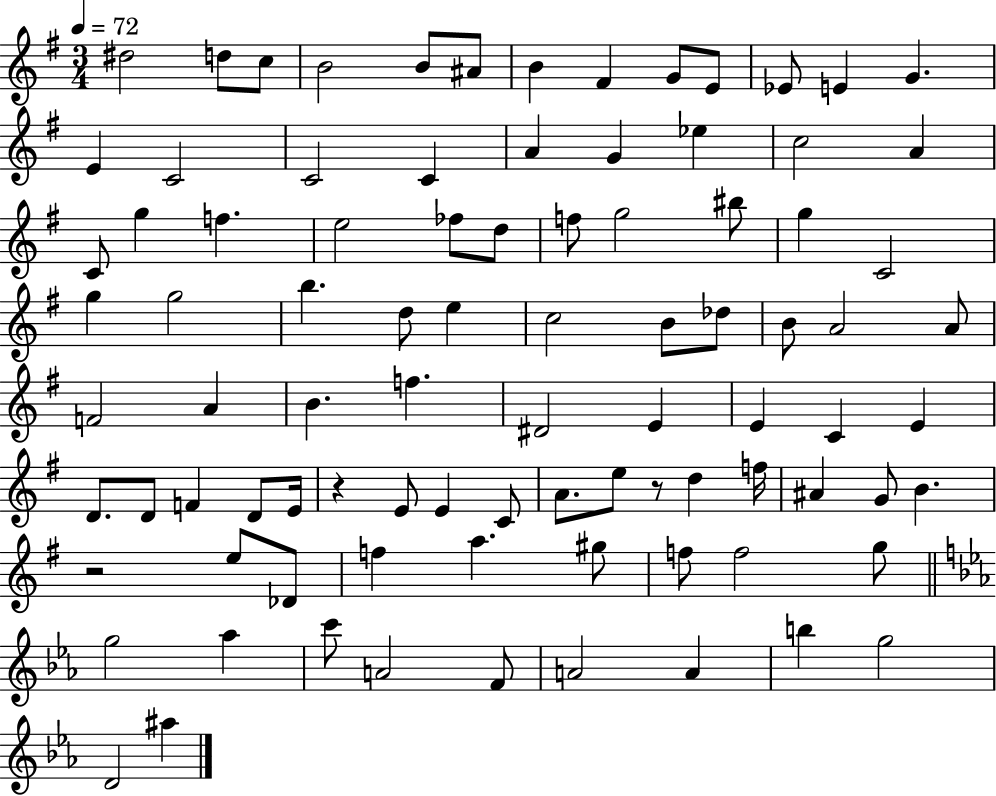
D#5/h D5/e C5/e B4/h B4/e A#4/e B4/q F#4/q G4/e E4/e Eb4/e E4/q G4/q. E4/q C4/h C4/h C4/q A4/q G4/q Eb5/q C5/h A4/q C4/e G5/q F5/q. E5/h Fb5/e D5/e F5/e G5/h B#5/e G5/q C4/h G5/q G5/h B5/q. D5/e E5/q C5/h B4/e Db5/e B4/e A4/h A4/e F4/h A4/q B4/q. F5/q. D#4/h E4/q E4/q C4/q E4/q D4/e. D4/e F4/q D4/e E4/s R/q E4/e E4/q C4/e A4/e. E5/e R/e D5/q F5/s A#4/q G4/e B4/q. R/h E5/e Db4/e F5/q A5/q. G#5/e F5/e F5/h G5/e G5/h Ab5/q C6/e A4/h F4/e A4/h A4/q B5/q G5/h D4/h A#5/q